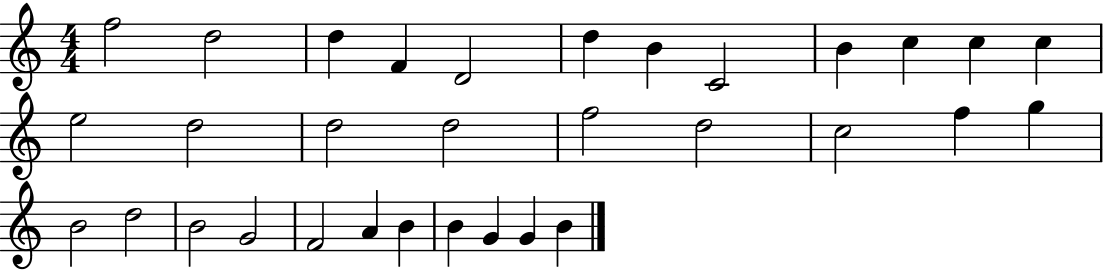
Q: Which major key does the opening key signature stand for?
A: C major